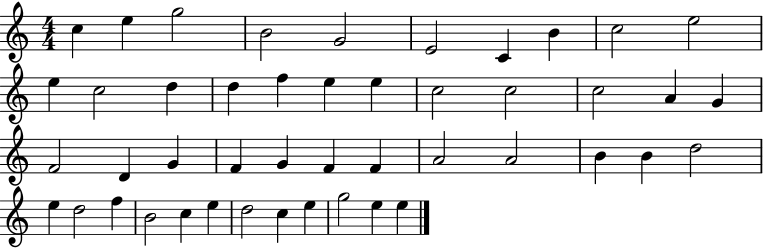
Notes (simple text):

C5/q E5/q G5/h B4/h G4/h E4/h C4/q B4/q C5/h E5/h E5/q C5/h D5/q D5/q F5/q E5/q E5/q C5/h C5/h C5/h A4/q G4/q F4/h D4/q G4/q F4/q G4/q F4/q F4/q A4/h A4/h B4/q B4/q D5/h E5/q D5/h F5/q B4/h C5/q E5/q D5/h C5/q E5/q G5/h E5/q E5/q